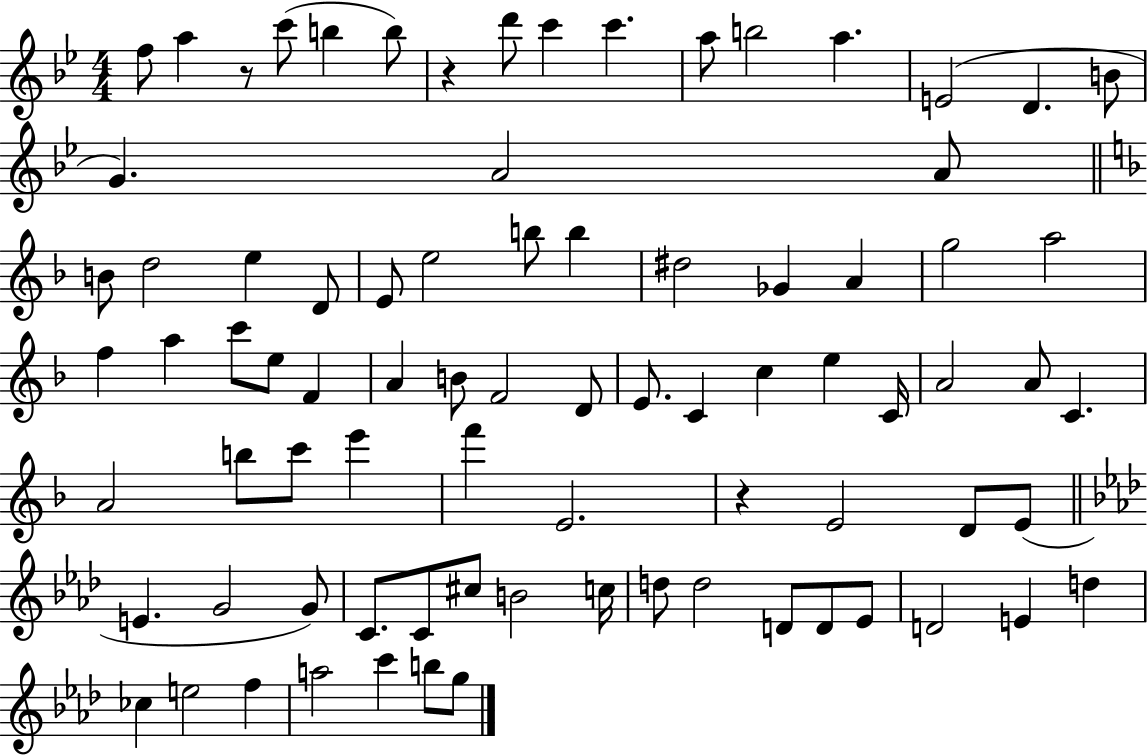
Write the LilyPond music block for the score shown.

{
  \clef treble
  \numericTimeSignature
  \time 4/4
  \key bes \major
  f''8 a''4 r8 c'''8( b''4 b''8) | r4 d'''8 c'''4 c'''4. | a''8 b''2 a''4. | e'2( d'4. b'8 | \break g'4.) a'2 a'8 | \bar "||" \break \key d \minor b'8 d''2 e''4 d'8 | e'8 e''2 b''8 b''4 | dis''2 ges'4 a'4 | g''2 a''2 | \break f''4 a''4 c'''8 e''8 f'4 | a'4 b'8 f'2 d'8 | e'8. c'4 c''4 e''4 c'16 | a'2 a'8 c'4. | \break a'2 b''8 c'''8 e'''4 | f'''4 e'2. | r4 e'2 d'8 e'8( | \bar "||" \break \key aes \major e'4. g'2 g'8) | c'8. c'8 cis''8 b'2 c''16 | d''8 d''2 d'8 d'8 ees'8 | d'2 e'4 d''4 | \break ces''4 e''2 f''4 | a''2 c'''4 b''8 g''8 | \bar "|."
}